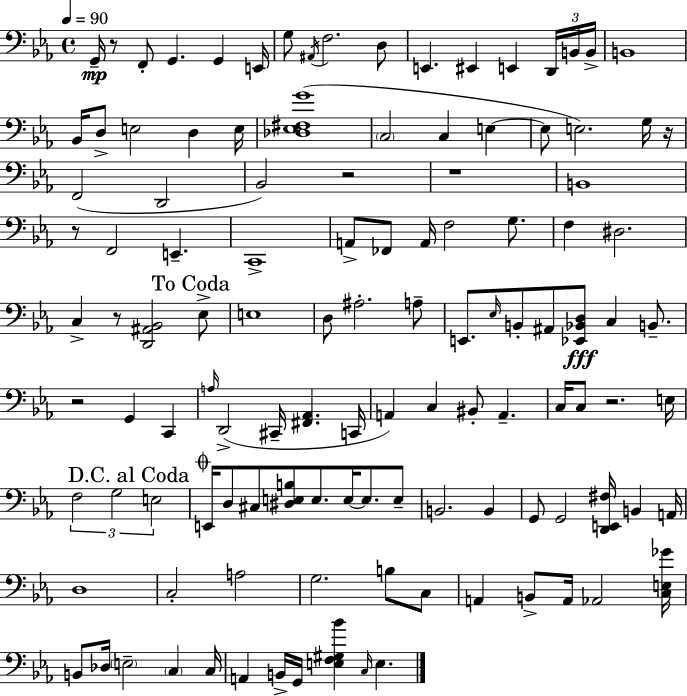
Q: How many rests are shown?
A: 8